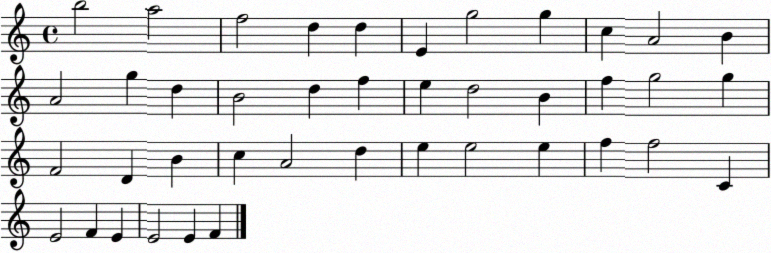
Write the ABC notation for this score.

X:1
T:
M:C
L:1/8
K:C
b4 a4 | f4 d2 d2 | E2 g4 g2 | c2 A4 B2 |
A4 g2 d2 | B4 d2 f2 | e2 d4 B2 | f2 g4 g2 |
F4 D2 B2 | c2 A4 d2 | e2 e4 e2 | f2 f4 C2 |
E4 F2 E2 | E4 E2 F2 |]